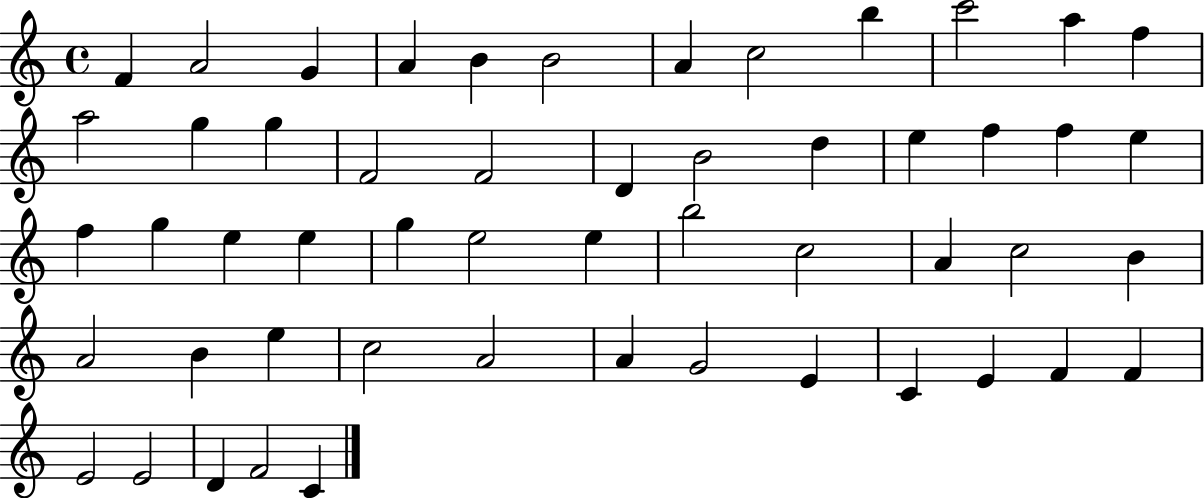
{
  \clef treble
  \time 4/4
  \defaultTimeSignature
  \key c \major
  f'4 a'2 g'4 | a'4 b'4 b'2 | a'4 c''2 b''4 | c'''2 a''4 f''4 | \break a''2 g''4 g''4 | f'2 f'2 | d'4 b'2 d''4 | e''4 f''4 f''4 e''4 | \break f''4 g''4 e''4 e''4 | g''4 e''2 e''4 | b''2 c''2 | a'4 c''2 b'4 | \break a'2 b'4 e''4 | c''2 a'2 | a'4 g'2 e'4 | c'4 e'4 f'4 f'4 | \break e'2 e'2 | d'4 f'2 c'4 | \bar "|."
}